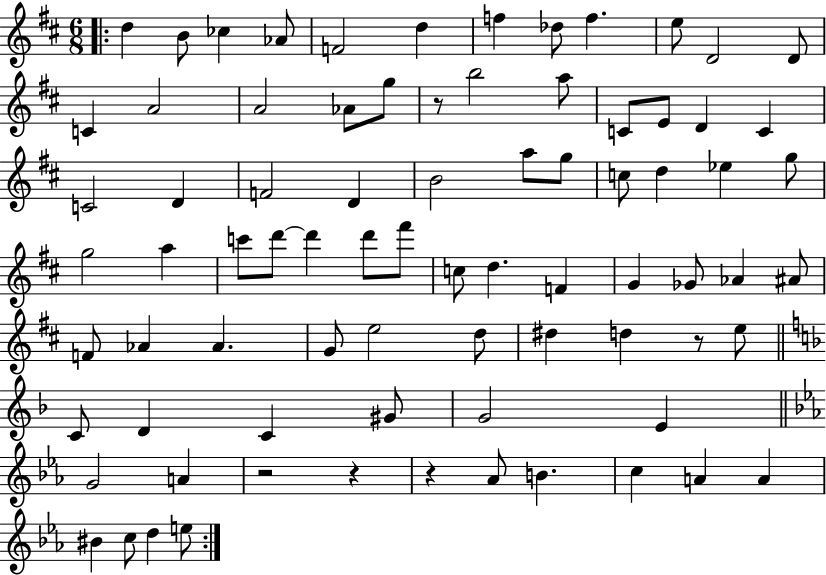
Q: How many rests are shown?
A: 5